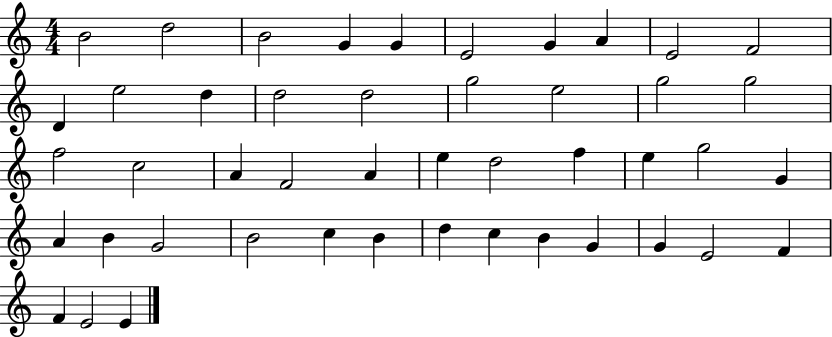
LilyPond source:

{
  \clef treble
  \numericTimeSignature
  \time 4/4
  \key c \major
  b'2 d''2 | b'2 g'4 g'4 | e'2 g'4 a'4 | e'2 f'2 | \break d'4 e''2 d''4 | d''2 d''2 | g''2 e''2 | g''2 g''2 | \break f''2 c''2 | a'4 f'2 a'4 | e''4 d''2 f''4 | e''4 g''2 g'4 | \break a'4 b'4 g'2 | b'2 c''4 b'4 | d''4 c''4 b'4 g'4 | g'4 e'2 f'4 | \break f'4 e'2 e'4 | \bar "|."
}